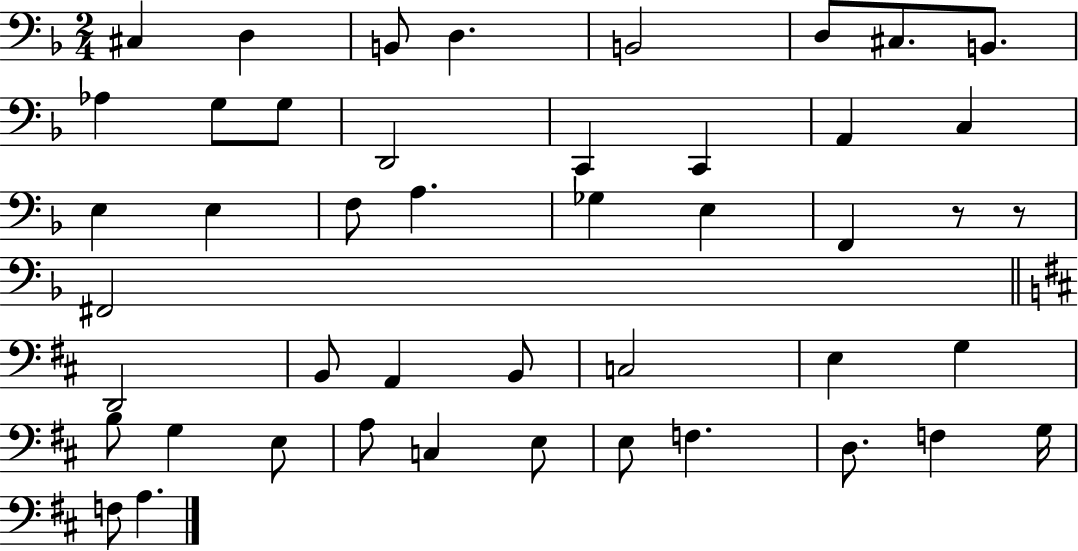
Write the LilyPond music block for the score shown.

{
  \clef bass
  \numericTimeSignature
  \time 2/4
  \key f \major
  cis4 d4 | b,8 d4. | b,2 | d8 cis8. b,8. | \break aes4 g8 g8 | d,2 | c,4 c,4 | a,4 c4 | \break e4 e4 | f8 a4. | ges4 e4 | f,4 r8 r8 | \break fis,2 | \bar "||" \break \key d \major d,2 | b,8 a,4 b,8 | c2 | e4 g4 | \break b8 g4 e8 | a8 c4 e8 | e8 f4. | d8. f4 g16 | \break f8 a4. | \bar "|."
}